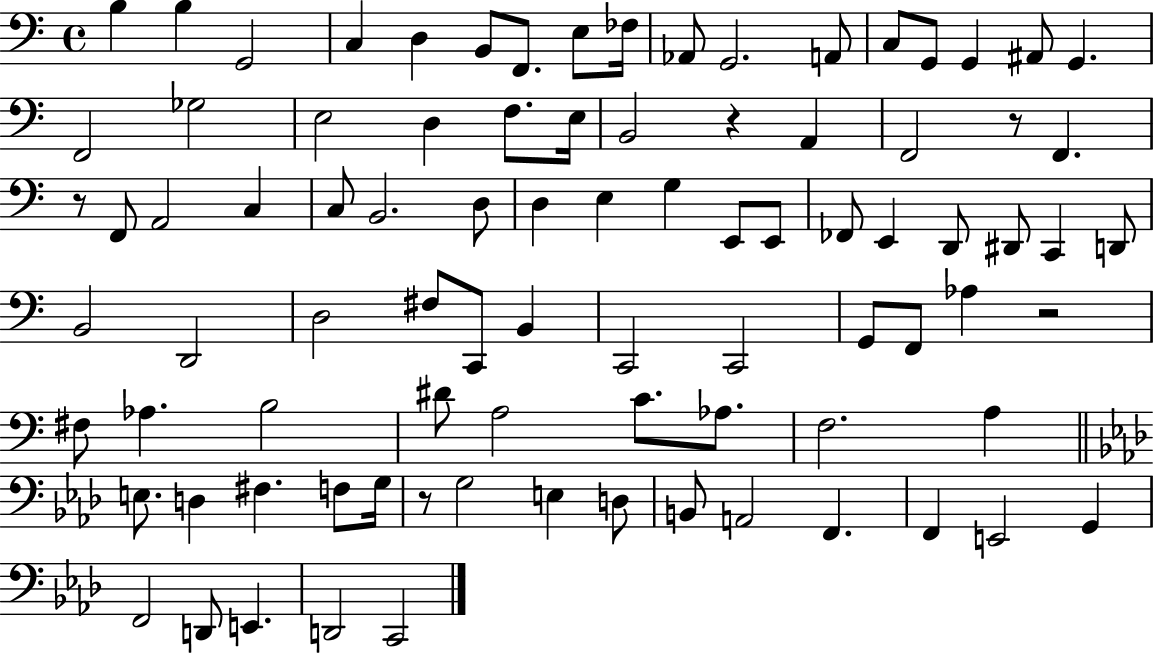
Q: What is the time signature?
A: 4/4